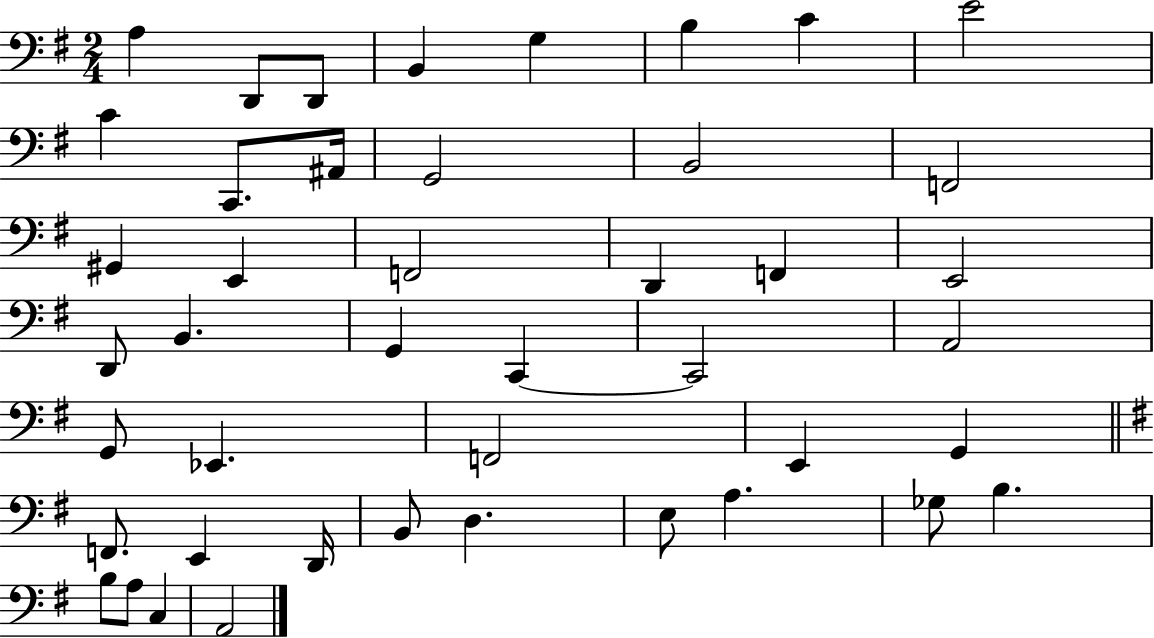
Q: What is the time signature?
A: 2/4